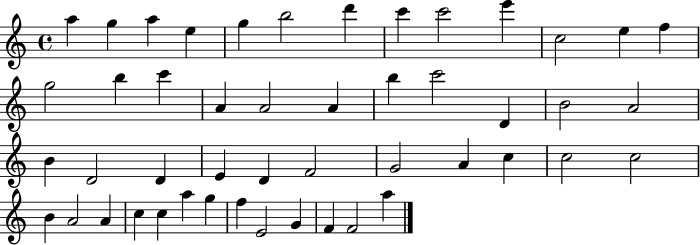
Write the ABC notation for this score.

X:1
T:
M:C
L:1/8
K:C
a2 g2 a2 e2 | g2 b4 d'2 | c'2 c'4 e'2 | c4 e2 f2 |
g4 b2 c'2 | A2 A4 A2 | b2 c'4 D2 | B4 A4 |
B2 D4 D2 | E2 D2 F4 | G4 A2 c2 | c4 c4 |
B2 A4 A2 | c2 c2 a2 g2 | f2 E4 G2 | F2 F4 a2 |]